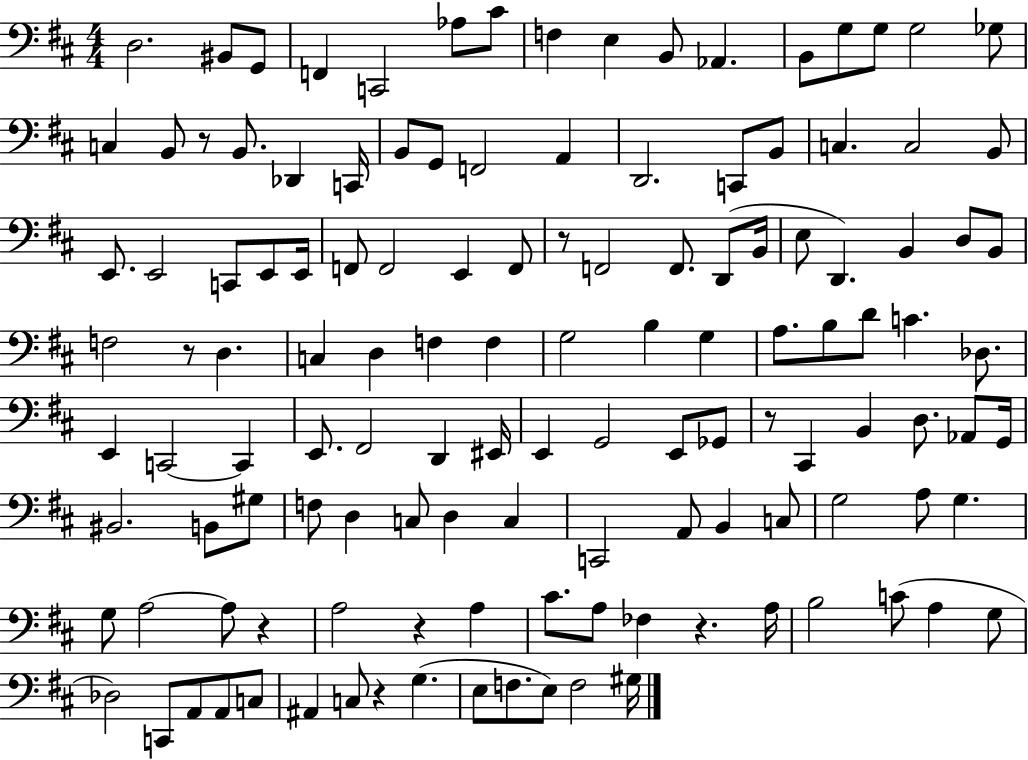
{
  \clef bass
  \numericTimeSignature
  \time 4/4
  \key d \major
  d2. bis,8 g,8 | f,4 c,2 aes8 cis'8 | f4 e4 b,8 aes,4. | b,8 g8 g8 g2 ges8 | \break c4 b,8 r8 b,8. des,4 c,16 | b,8 g,8 f,2 a,4 | d,2. c,8 b,8 | c4. c2 b,8 | \break e,8. e,2 c,8 e,8 e,16 | f,8 f,2 e,4 f,8 | r8 f,2 f,8. d,8( b,16 | e8 d,4.) b,4 d8 b,8 | \break f2 r8 d4. | c4 d4 f4 f4 | g2 b4 g4 | a8. b8 d'8 c'4. des8. | \break e,4 c,2~ c,4 | e,8. fis,2 d,4 eis,16 | e,4 g,2 e,8 ges,8 | r8 cis,4 b,4 d8. aes,8 g,16 | \break bis,2. b,8 gis8 | f8 d4 c8 d4 c4 | c,2 a,8 b,4 c8 | g2 a8 g4. | \break g8 a2~ a8 r4 | a2 r4 a4 | cis'8. a8 fes4 r4. a16 | b2 c'8( a4 g8 | \break des2) c,8 a,8 a,8 c8 | ais,4 c8 r4 g4.( | e8 f8. e8) f2 gis16 | \bar "|."
}